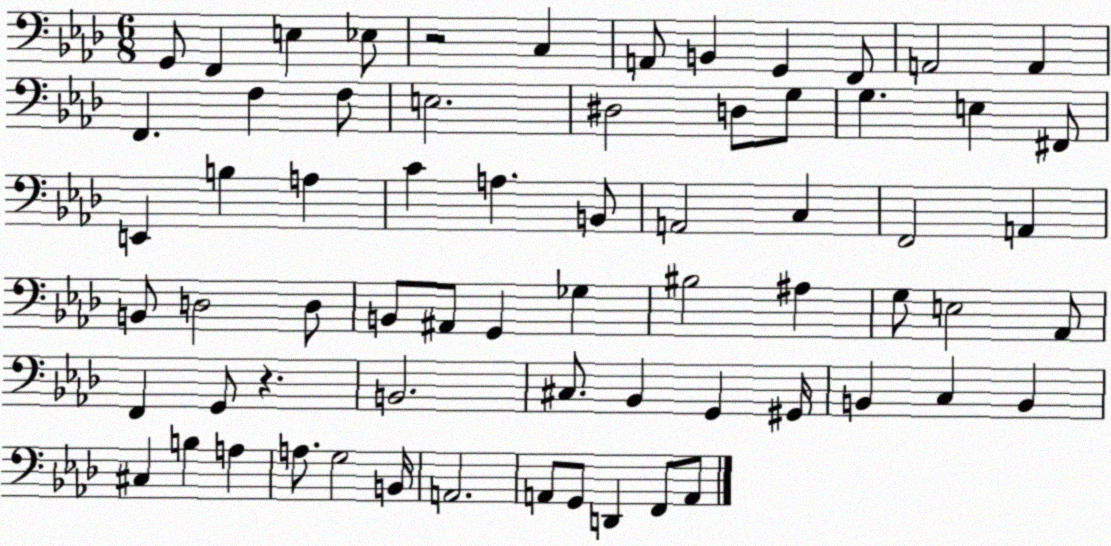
X:1
T:
M:6/8
L:1/8
K:Ab clef=bass
G,, F,,2 =E,2 _E, | z4 C,2 | =A,, =B,,2 G,,2 F,, | =A,,4 =A,,2 |
F,,3 F,2 F, | =E,6 | ^D,4 =D, G, | G,3 =E,2 ^F,, |
=E,,2 =B,2 =A,2 | C2 =A,3 =B,, | =A,,4 C,2 | F,,4 =A,,2 |
=B,, =D,4 =D, | =B,, ^A,, G,,2 _G,2 | ^B,4 ^A,2 | G, =E,4 A,, |
F,,2 G,, z3 | =B,,6 | ^C,3/2 B,,2 G,,2 ^G,,/2 | =B,,2 C,2 =B,,2 |
^C,2 =B,2 =A,2 | =A,3/2 G,4 =B,,/2 | =A,,6 | =A,, G,, =D,,2 F,, =A,, |]